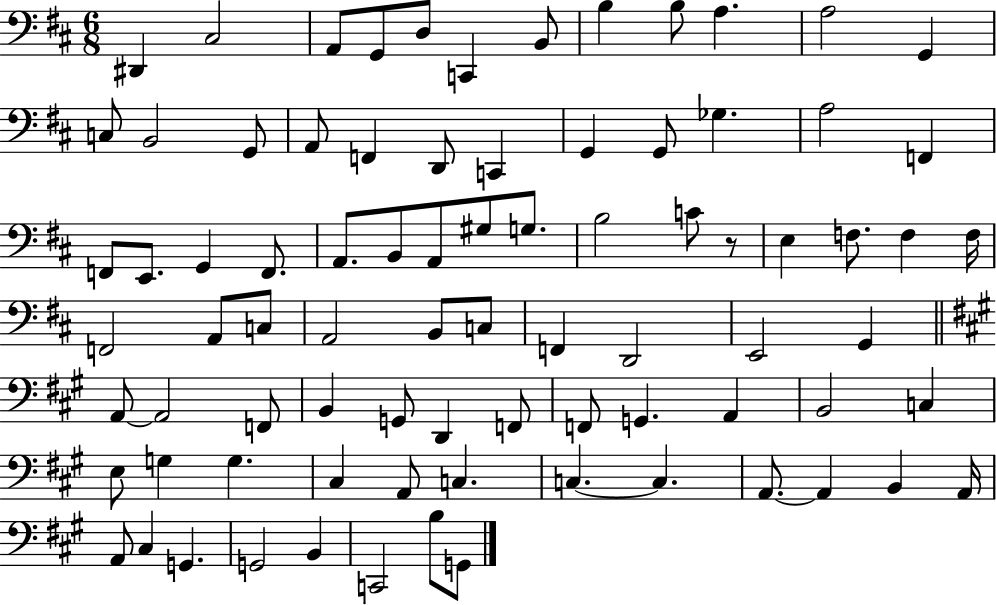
D#2/q C#3/h A2/e G2/e D3/e C2/q B2/e B3/q B3/e A3/q. A3/h G2/q C3/e B2/h G2/e A2/e F2/q D2/e C2/q G2/q G2/e Gb3/q. A3/h F2/q F2/e E2/e. G2/q F2/e. A2/e. B2/e A2/e G#3/e G3/e. B3/h C4/e R/e E3/q F3/e. F3/q F3/s F2/h A2/e C3/e A2/h B2/e C3/e F2/q D2/h E2/h G2/q A2/e A2/h F2/e B2/q G2/e D2/q F2/e F2/e G2/q. A2/q B2/h C3/q E3/e G3/q G3/q. C#3/q A2/e C3/q. C3/q. C3/q. A2/e. A2/q B2/q A2/s A2/e C#3/q G2/q. G2/h B2/q C2/h B3/e G2/e